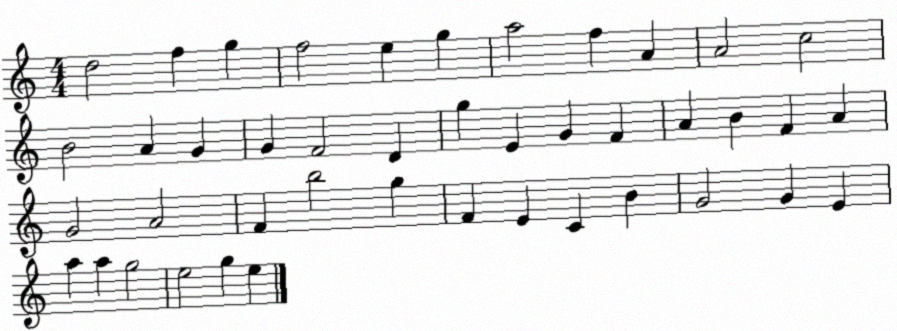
X:1
T:
M:4/4
L:1/8
K:C
d4 f2 g2 | f4 e2 g2 | a4 f2 A2 | A4 c4 |
B4 A2 G2 | G2 F4 D2 | g2 E2 G2 F2 | A2 B2 F2 A2 |
G4 A4 | F2 b4 g2 | F2 E2 C2 B2 | G4 G2 E2 |
a2 a2 g4 | e4 g2 e2 |]